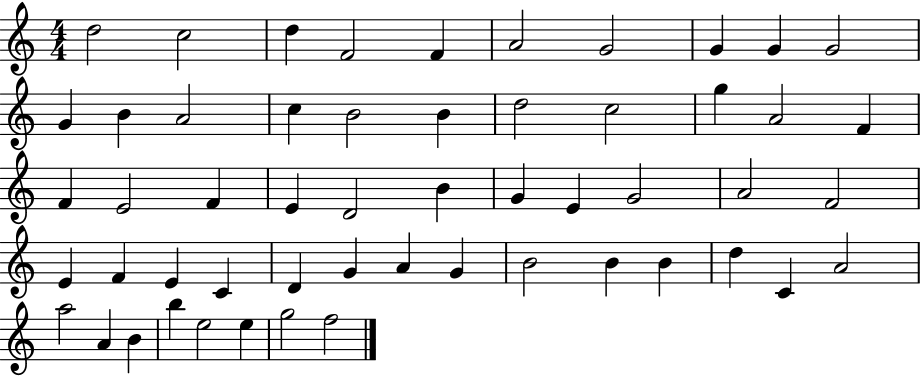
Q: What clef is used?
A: treble